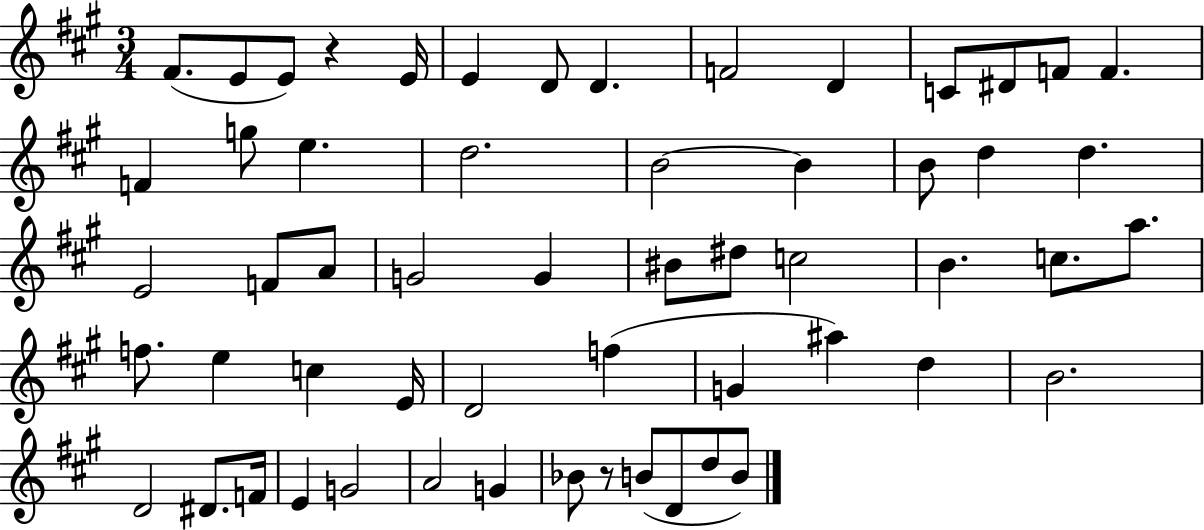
X:1
T:
M:3/4
L:1/8
K:A
(F3/2 E E) z2 E/2 | E2 D D3 | =F4 D2 | =C ^D =F =F3 |
=F2 =g e3 | d6 | B4- B2 | B d2 d3 |
E4 =F A | =G4 =G2 | ^B ^d =c4 | B3 =c3/2 a3/2 |
=f3/2 e2 =c2 E/2 | D4 (=f2 | =G2 ^a2) d2 | B6 |
D4 ^D3/2 =F/2 | E2 =G4 | A4 =G2 | _B z (=B D d =B) |]